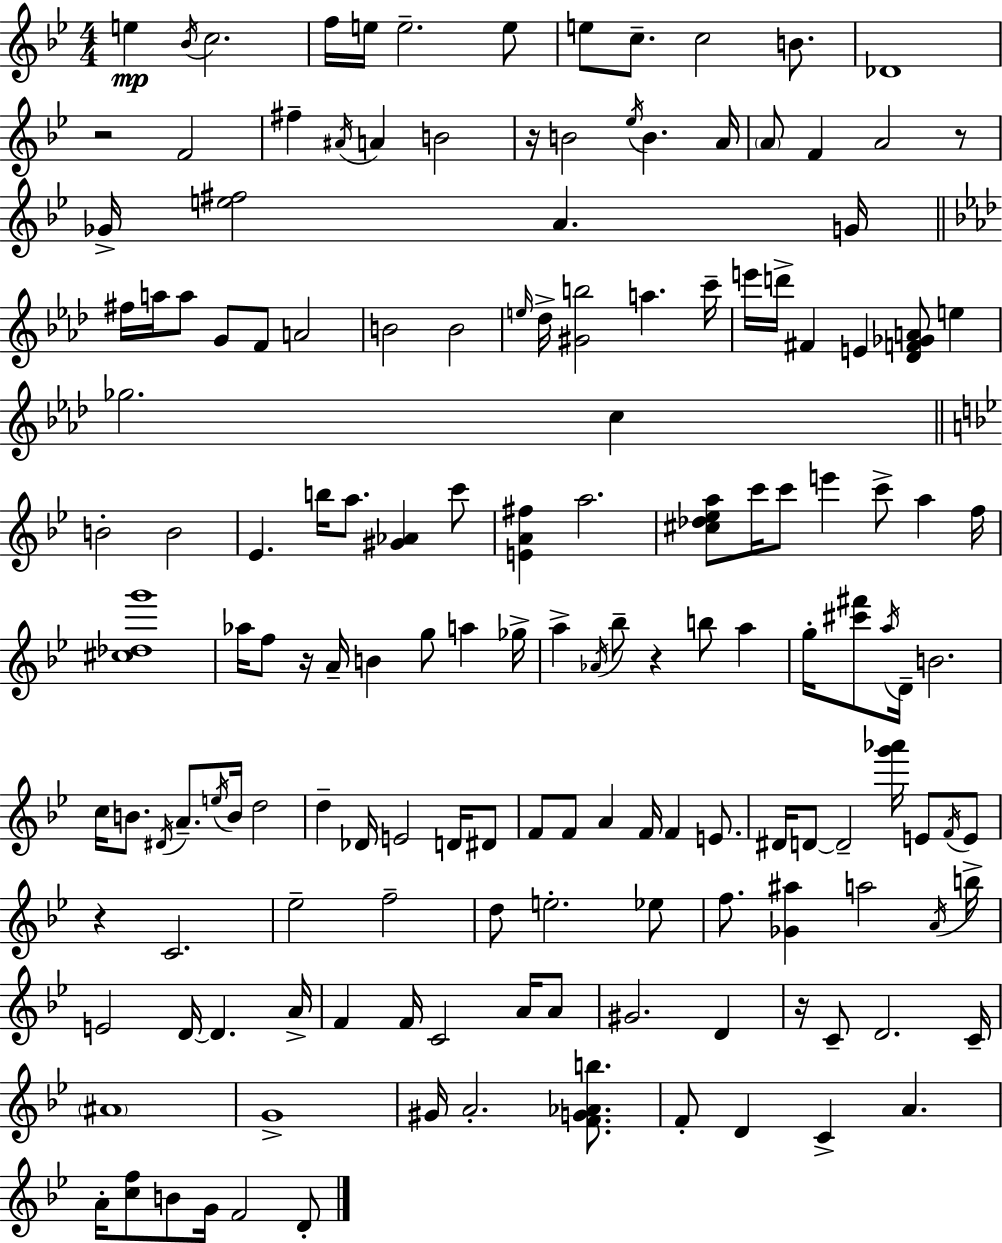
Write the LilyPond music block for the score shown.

{
  \clef treble
  \numericTimeSignature
  \time 4/4
  \key g \minor
  e''4\mp \acciaccatura { bes'16 } c''2. | f''16 e''16 e''2.-- e''8 | e''8 c''8.-- c''2 b'8. | des'1 | \break r2 f'2 | fis''4-- \acciaccatura { ais'16 } a'4 b'2 | r16 b'2 \acciaccatura { ees''16 } b'4. a'16 | \parenthesize a'8 f'4 a'2 r8 | \break ges'16-> <e'' fis''>2 a'4. g'16 | \bar "||" \break \key f \minor fis''16 a''16 a''8 g'8 f'8 a'2 | b'2 b'2 | \grace { e''16 } des''16-> <gis' b''>2 a''4. c'''16-- | e'''16 d'''16-> fis'4 e'4 <des' f' ges' a'>8 e''4 | \break ges''2. c''4 | \bar "||" \break \key bes \major b'2-. b'2 | ees'4. b''16 a''8. <gis' aes'>4 c'''8 | <e' a' fis''>4 a''2. | <cis'' des'' ees'' a''>8 c'''16 c'''8 e'''4 c'''8-> a''4 f''16 | \break <cis'' des'' g'''>1 | aes''16 f''8 r16 a'16-- b'4 g''8 a''4 ges''16-> | a''4-> \acciaccatura { aes'16 } bes''8-- r4 b''8 a''4 | g''16-. <cis''' fis'''>8 \acciaccatura { a''16 } d'16-- b'2. | \break c''16 b'8. \acciaccatura { dis'16 } a'8.-- \acciaccatura { e''16 } b'16 d''2 | d''4-- des'16 e'2 d'16 dis'8 | f'8 f'8 a'4 f'16 f'4 e'8. | dis'16 d'8~ d'2-- <g''' aes'''>16 e'8 \acciaccatura { f'16 } e'8 | \break r4 c'2. | ees''2-- f''2-- | d''8 e''2.-. ees''8 | f''8. <ges' ais''>4 a''2 \acciaccatura { a'16 } b''16-> | \break e'2 d'16~ d'4. a'16-> | f'4 f'16 c'2 a'16 a'8 | gis'2. d'4 | r16 c'8-- d'2. c'16-- | \break \parenthesize ais'1 | g'1-> | gis'16 a'2.-. <f' g' aes' b''>8. | f'8-. d'4 c'4-> a'4. | \break a'16-. <c'' f''>8 b'8 g'16 f'2 d'8-. | \bar "|."
}